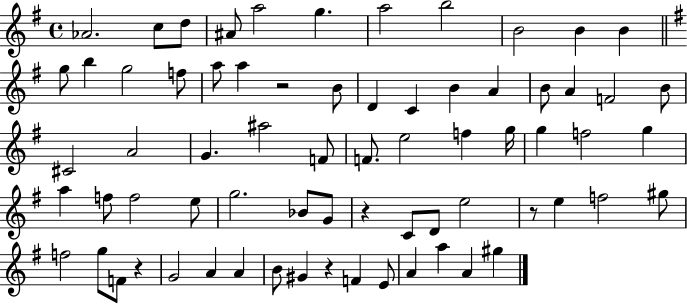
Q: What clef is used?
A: treble